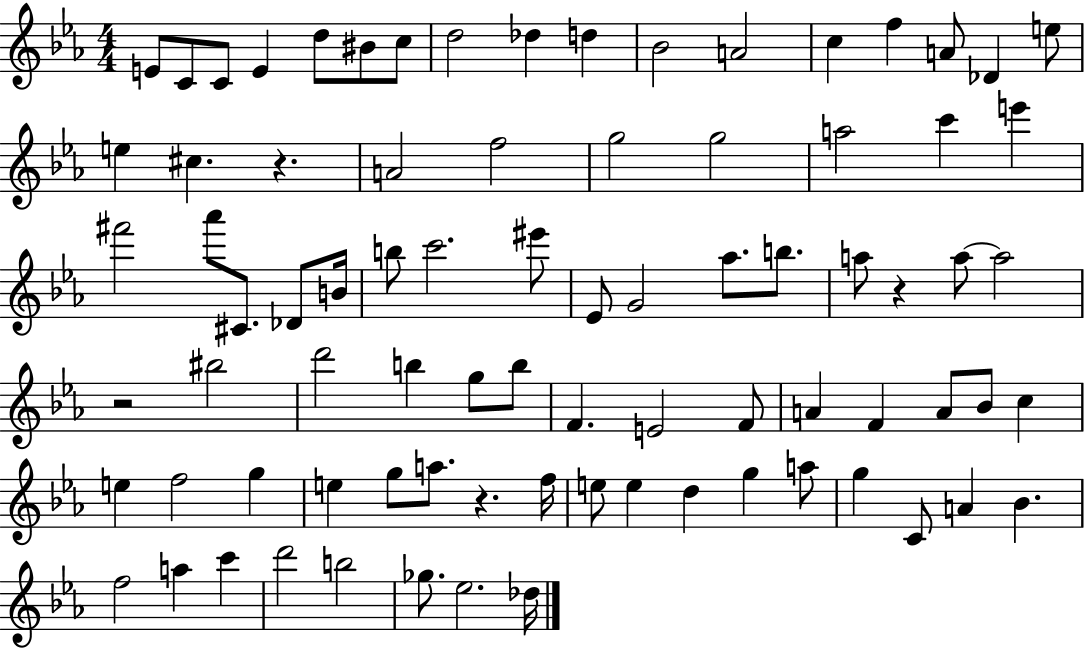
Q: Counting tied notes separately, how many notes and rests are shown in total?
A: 82